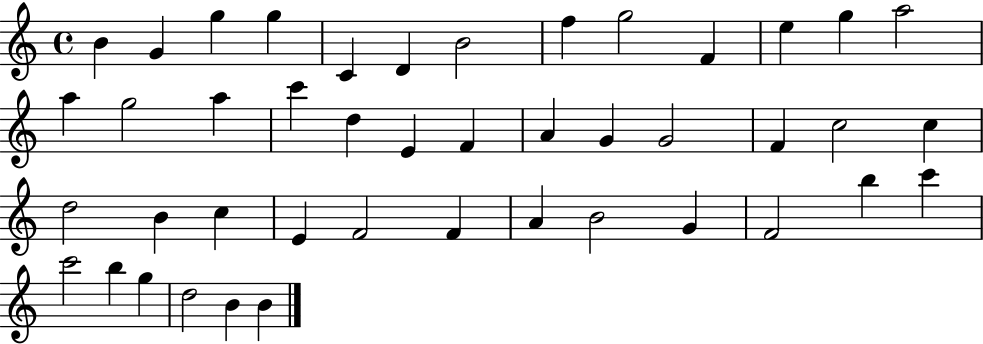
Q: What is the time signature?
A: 4/4